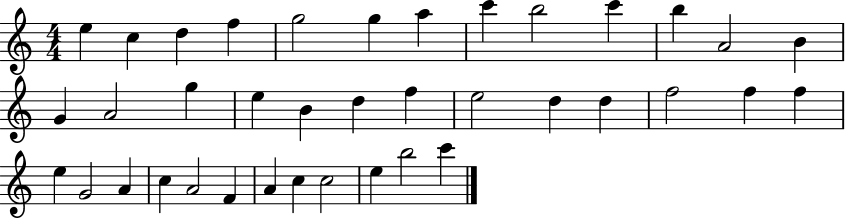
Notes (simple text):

E5/q C5/q D5/q F5/q G5/h G5/q A5/q C6/q B5/h C6/q B5/q A4/h B4/q G4/q A4/h G5/q E5/q B4/q D5/q F5/q E5/h D5/q D5/q F5/h F5/q F5/q E5/q G4/h A4/q C5/q A4/h F4/q A4/q C5/q C5/h E5/q B5/h C6/q